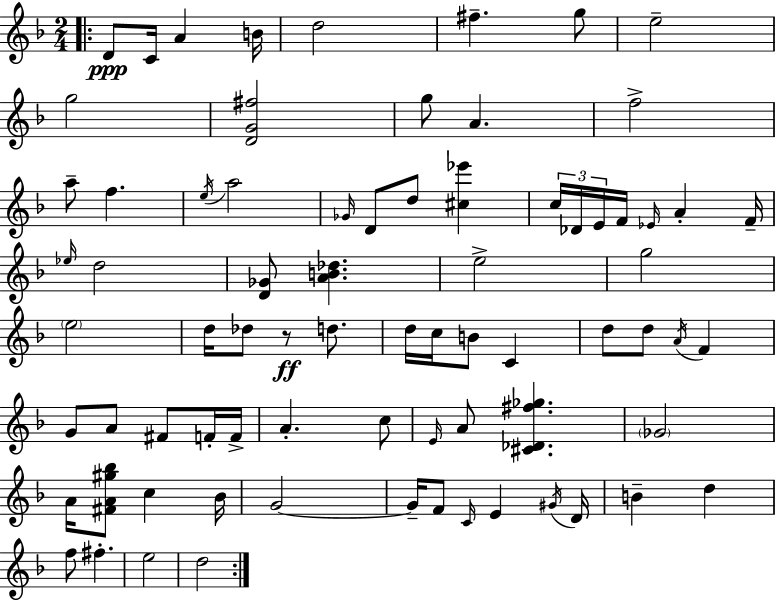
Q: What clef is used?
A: treble